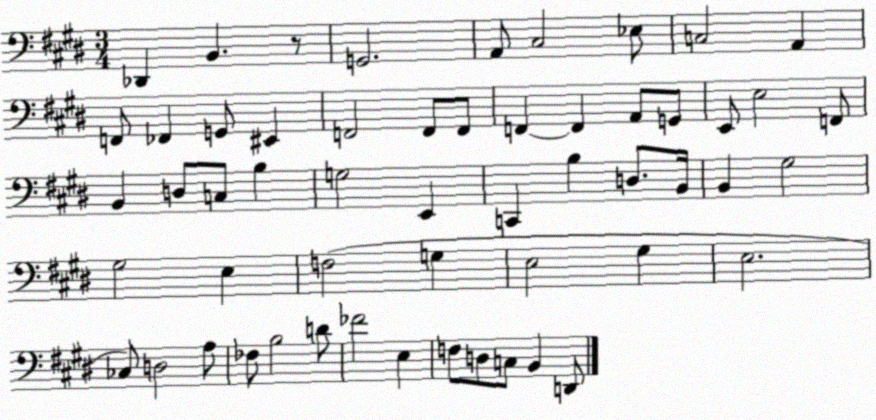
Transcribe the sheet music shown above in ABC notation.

X:1
T:
M:3/4
L:1/8
K:E clef=bass
_D,,2 B,,3 z | =G,,6 | A,, C,4 _E, | =C,4 A,,2 |
=F,, _F,,2 =G,, ^E,,2 | =F,,4 =F,, =F,, | =F,,2- =F,,2 A,, =G,, | E,, E,4 =F,, |
B,,2 =D, =C, B,2 | =G,4 E,,2 | =C,,2 B,2 =D,3/2 B,,/2 | B,,2 G,4 |
G,4 E,2 | (=F,4 =G,2 | E,4 G,2 | E,6 |
_C,) =D,4 A, | _F, B,4 =D | _F4 E,2 | =F, =D, =C, B,,2 =D,, |]